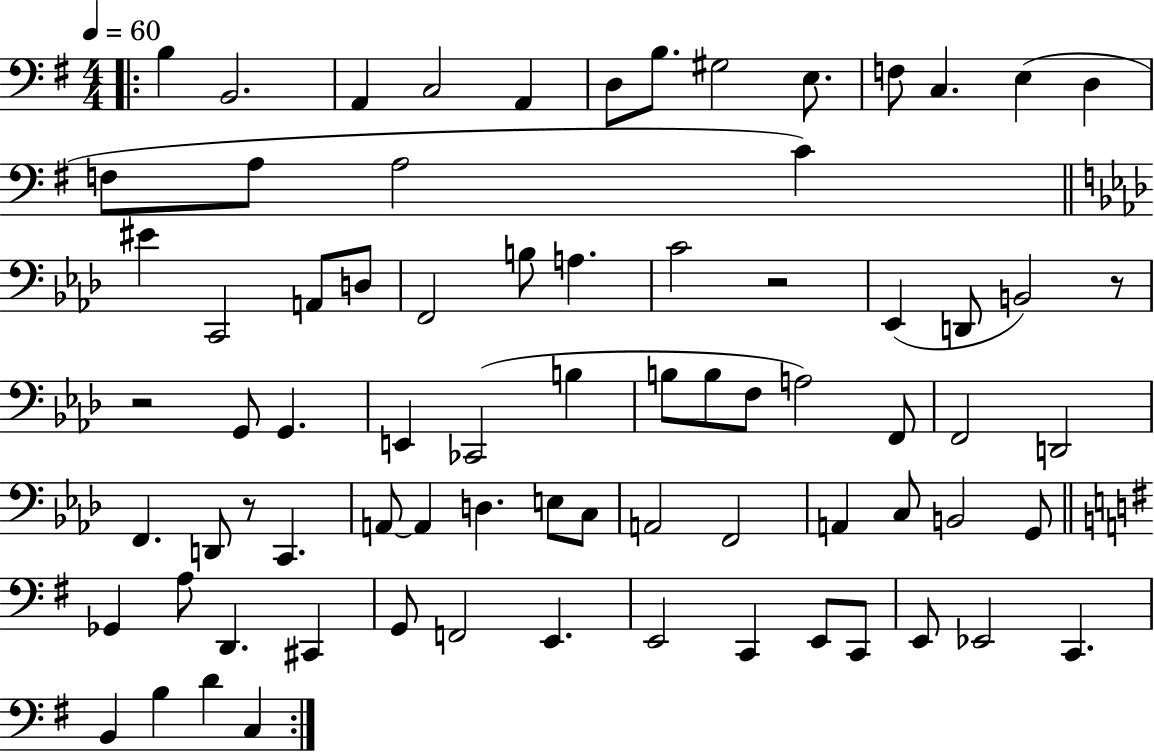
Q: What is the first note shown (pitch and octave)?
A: B3